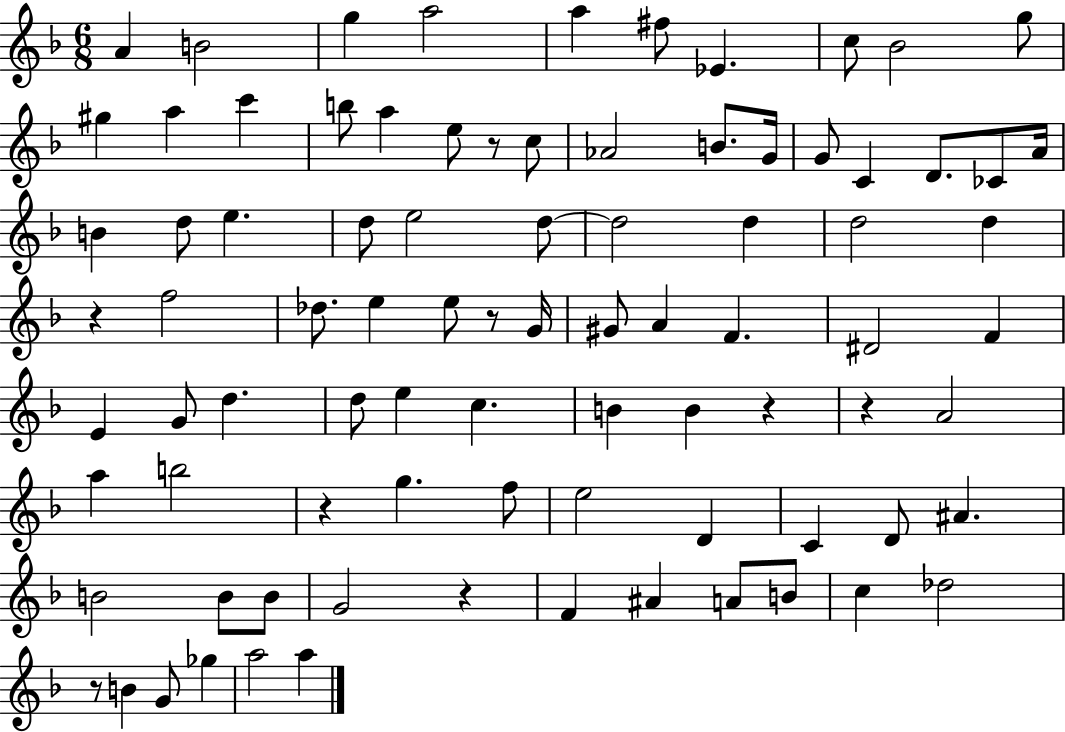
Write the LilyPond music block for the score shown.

{
  \clef treble
  \numericTimeSignature
  \time 6/8
  \key f \major
  a'4 b'2 | g''4 a''2 | a''4 fis''8 ees'4. | c''8 bes'2 g''8 | \break gis''4 a''4 c'''4 | b''8 a''4 e''8 r8 c''8 | aes'2 b'8. g'16 | g'8 c'4 d'8. ces'8 a'16 | \break b'4 d''8 e''4. | d''8 e''2 d''8~ | d''2 d''4 | d''2 d''4 | \break r4 f''2 | des''8. e''4 e''8 r8 g'16 | gis'8 a'4 f'4. | dis'2 f'4 | \break e'4 g'8 d''4. | d''8 e''4 c''4. | b'4 b'4 r4 | r4 a'2 | \break a''4 b''2 | r4 g''4. f''8 | e''2 d'4 | c'4 d'8 ais'4. | \break b'2 b'8 b'8 | g'2 r4 | f'4 ais'4 a'8 b'8 | c''4 des''2 | \break r8 b'4 g'8 ges''4 | a''2 a''4 | \bar "|."
}